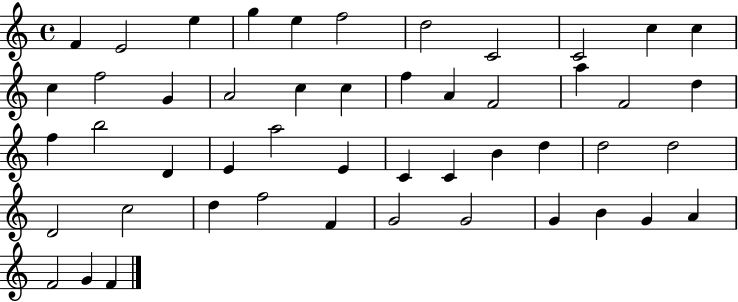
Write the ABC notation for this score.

X:1
T:
M:C
L:1/8
K:C
F2 E4 e2 | g2 e2 f4 | d4 C4 | C4 c2 c2 |
c2 f4 G2 | A4 c2 c2 | f2 A2 F4 | a2 F4 d2 |
f2 b4 D2 | E2 a4 E2 | C2 C2 B2 d2 | d4 d4 |
D4 c4 | d2 f4 F2 | G4 G4 | G2 B2 G2 A2 |
F4 G2 F2 |]